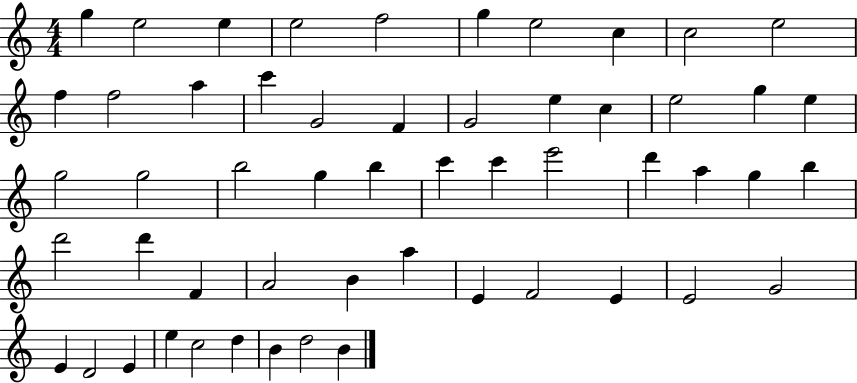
G5/q E5/h E5/q E5/h F5/h G5/q E5/h C5/q C5/h E5/h F5/q F5/h A5/q C6/q G4/h F4/q G4/h E5/q C5/q E5/h G5/q E5/q G5/h G5/h B5/h G5/q B5/q C6/q C6/q E6/h D6/q A5/q G5/q B5/q D6/h D6/q F4/q A4/h B4/q A5/q E4/q F4/h E4/q E4/h G4/h E4/q D4/h E4/q E5/q C5/h D5/q B4/q D5/h B4/q